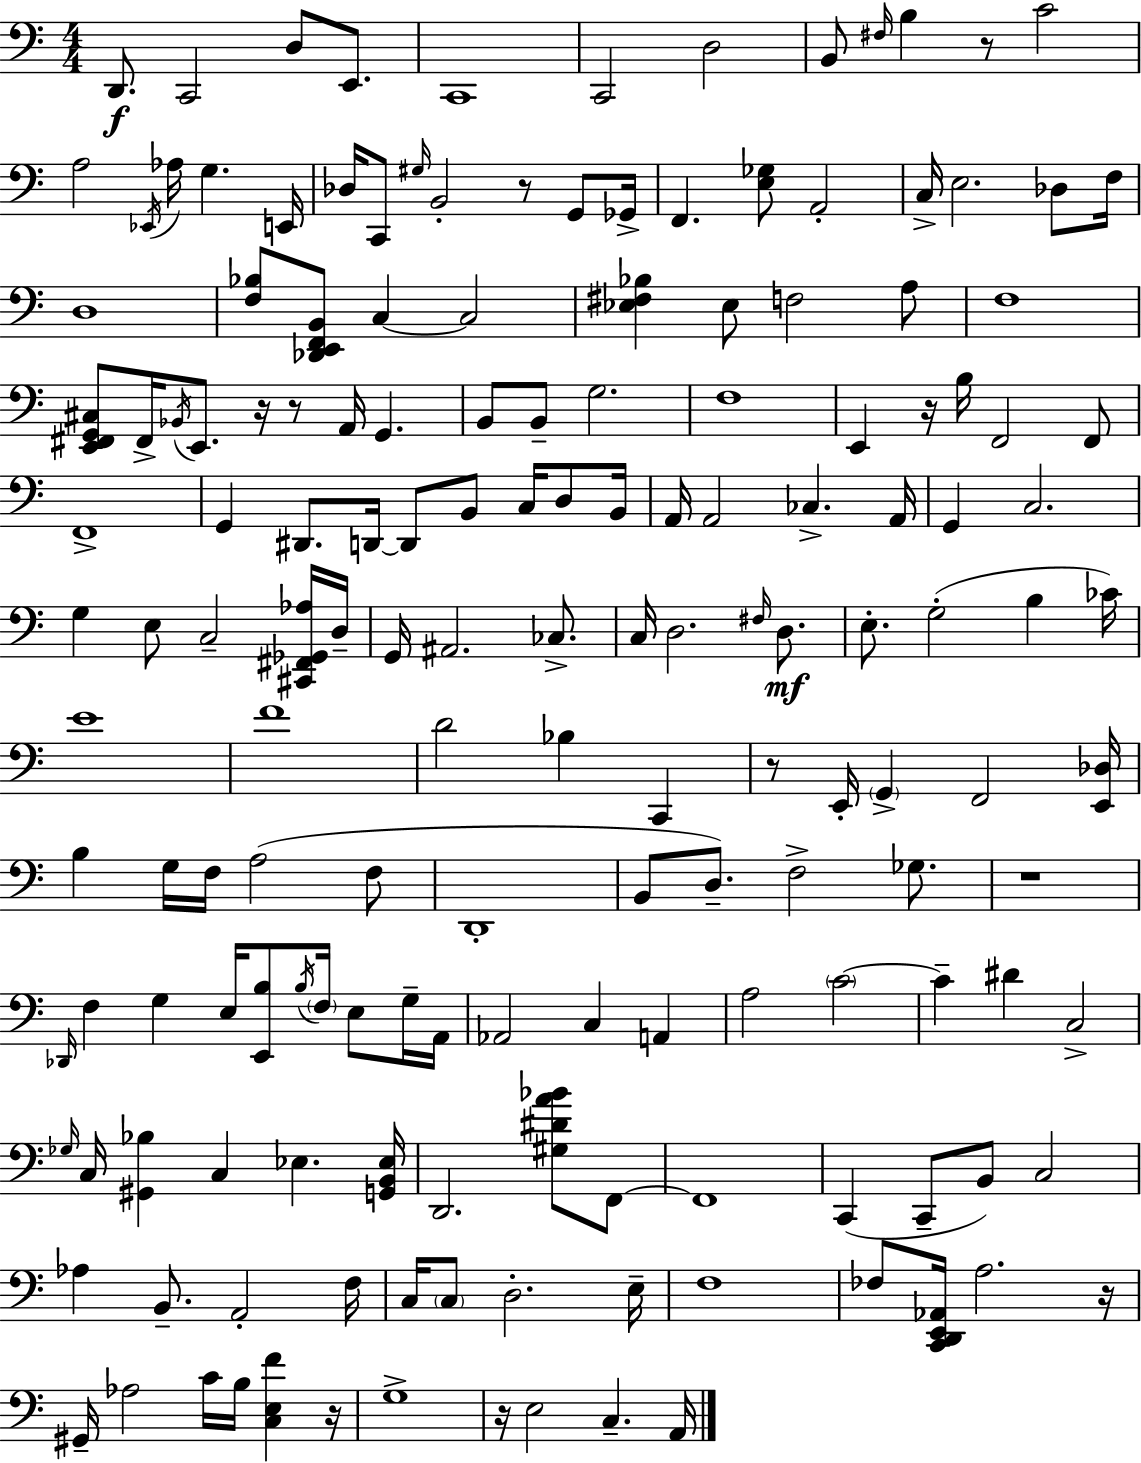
D2/e. C2/h D3/e E2/e. C2/w C2/h D3/h B2/e {F#3/s} B3/q R/e C4/h A3/h {Eb2/s} Ab3/s G3/q. E2/s Db3/s C2/e {G#3/s} B2/h R/e G2/e Gb2/s F2/q. [E3,Gb3]/e A2/h C3/s E3/h. Db3/e F3/s D3/w [F3,Bb3]/e [Db2,E2,F2,B2]/e C3/q C3/h [Eb3,F#3,Bb3]/q Eb3/e F3/h A3/e F3/w [E2,F#2,G2,C#3]/e F#2/s {Bb2/s} E2/e. R/s R/e A2/s G2/q. B2/e B2/e G3/h. F3/w E2/q R/s B3/s F2/h F2/e F2/w G2/q D#2/e. D2/s D2/e B2/e C3/s D3/e B2/s A2/s A2/h Cb3/q. A2/s G2/q C3/h. G3/q E3/e C3/h [C#2,F#2,Gb2,Ab3]/s D3/s G2/s A#2/h. Cb3/e. C3/s D3/h. {F#3/s} D3/e. E3/e. G3/h B3/q Cb4/s E4/w F4/w D4/h Bb3/q C2/q R/e E2/s G2/q F2/h [E2,Db3]/s B3/q G3/s F3/s A3/h F3/e D2/w B2/e D3/e. F3/h Gb3/e. R/w {Db2/s} F3/q G3/q E3/s [E2,B3]/e {B3/s} F3/s E3/e G3/s A2/s Ab2/h C3/q A2/q A3/h C4/h C4/q D#4/q C3/h {Gb3/s} C3/s [G#2,Bb3]/q C3/q Eb3/q. [G2,B2,Eb3]/s D2/h. [G#3,D#4,A4,Bb4]/e F2/e F2/w C2/q C2/e B2/e C3/h Ab3/q B2/e. A2/h F3/s C3/s C3/e D3/h. E3/s F3/w Fb3/e [C2,D2,E2,Ab2]/s A3/h. R/s G#2/s Ab3/h C4/s B3/s [C3,E3,F4]/q R/s G3/w R/s E3/h C3/q. A2/s